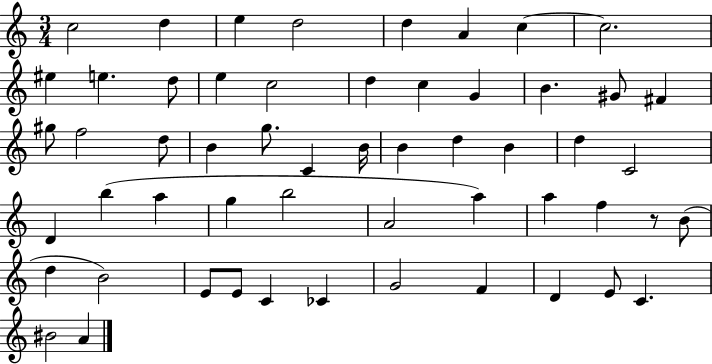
X:1
T:
M:3/4
L:1/8
K:C
c4 d2 | e2 d4 | d2 A2 c2- | c6 |
^e2 =e3 d | e2 c4 | d2 c2 G2 | B3 ^G ^F2 |
^g f4 d | B2 g3/2 C2 B/2 | B2 d2 B2 | d2 C4 |
D2 (b2 a2 | g2 b4 | A4 a2) | a2 f2 z (B |
d2 B4) | E E C2 _C2 | G4 F2 | D2 E C3 |
^B4 A2 |]